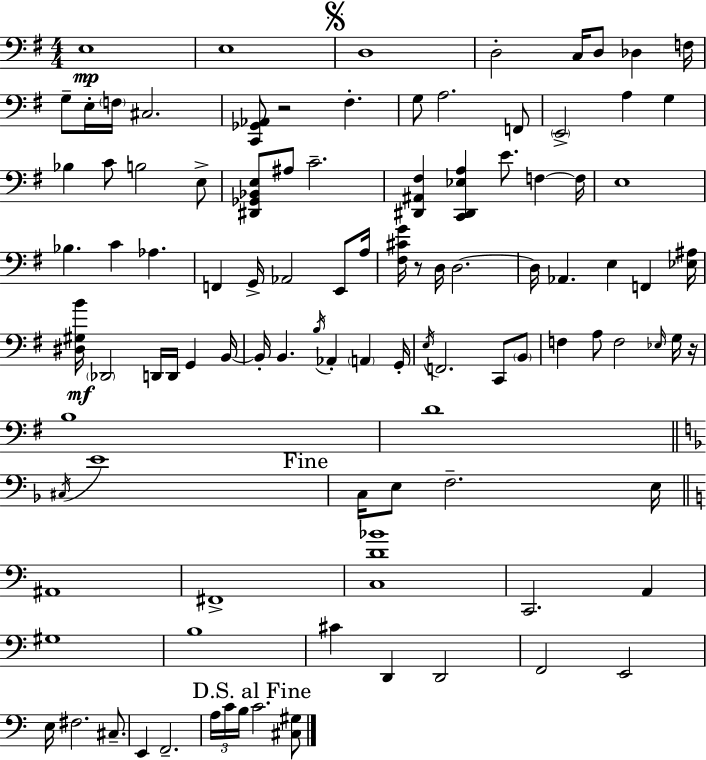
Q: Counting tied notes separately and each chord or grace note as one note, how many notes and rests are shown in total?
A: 103